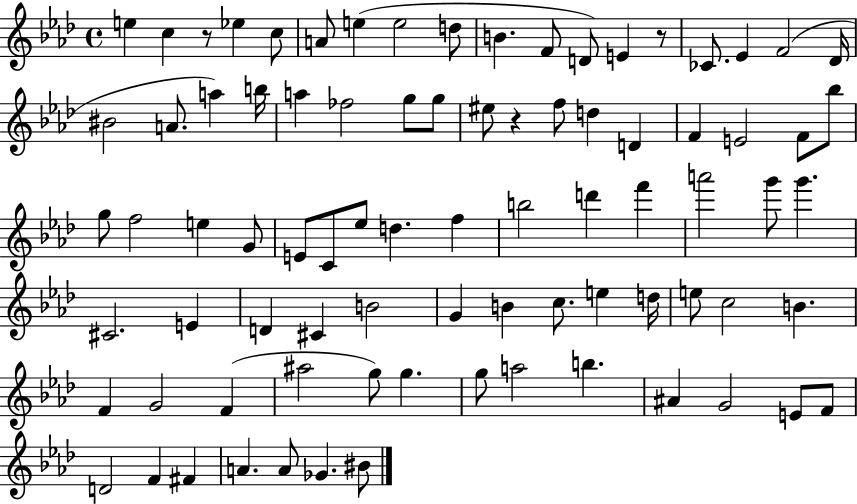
E5/q C5/q R/e Eb5/q C5/e A4/e E5/q E5/h D5/e B4/q. F4/e D4/e E4/q R/e Cb4/e. Eb4/q F4/h Db4/s B#4/h A4/e. A5/q B5/s A5/q Fb5/h G5/e G5/e E#5/e R/q F5/e D5/q D4/q F4/q E4/h F4/e Bb5/e G5/e F5/h E5/q G4/e E4/e C4/e Eb5/e D5/q. F5/q B5/h D6/q F6/q A6/h G6/e G6/q. C#4/h. E4/q D4/q C#4/q B4/h G4/q B4/q C5/e. E5/q D5/s E5/e C5/h B4/q. F4/q G4/h F4/q A#5/h G5/e G5/q. G5/e A5/h B5/q. A#4/q G4/h E4/e F4/e D4/h F4/q F#4/q A4/q. A4/e Gb4/q. B#4/e